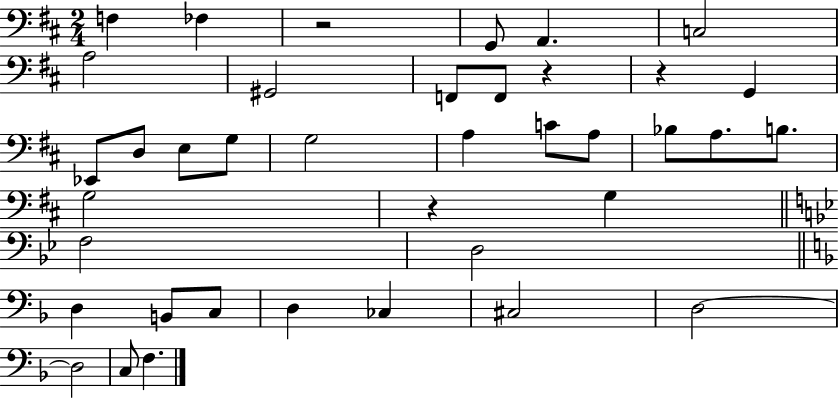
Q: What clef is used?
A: bass